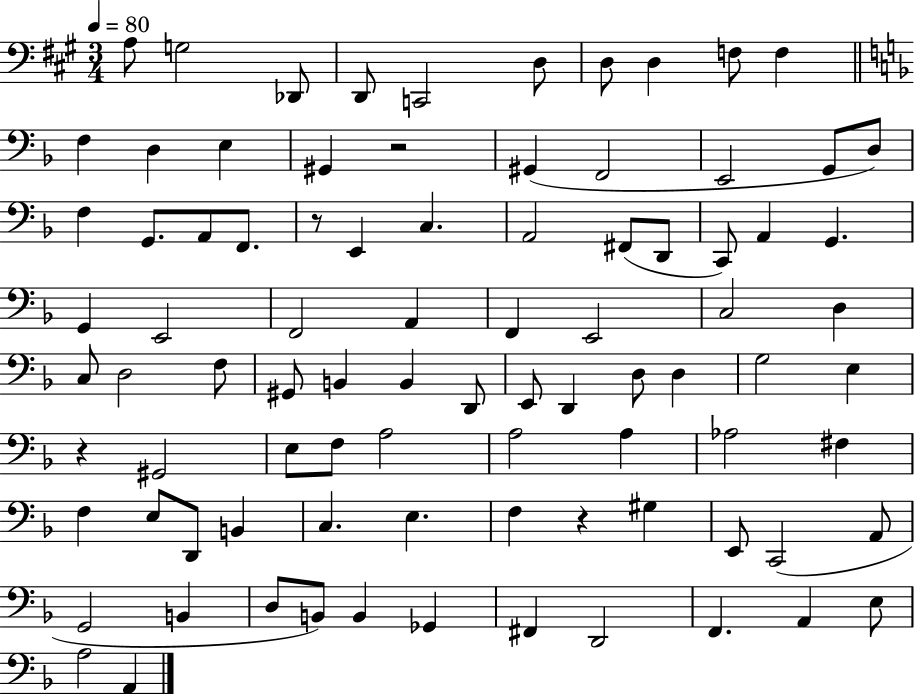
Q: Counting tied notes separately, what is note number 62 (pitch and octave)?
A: E3